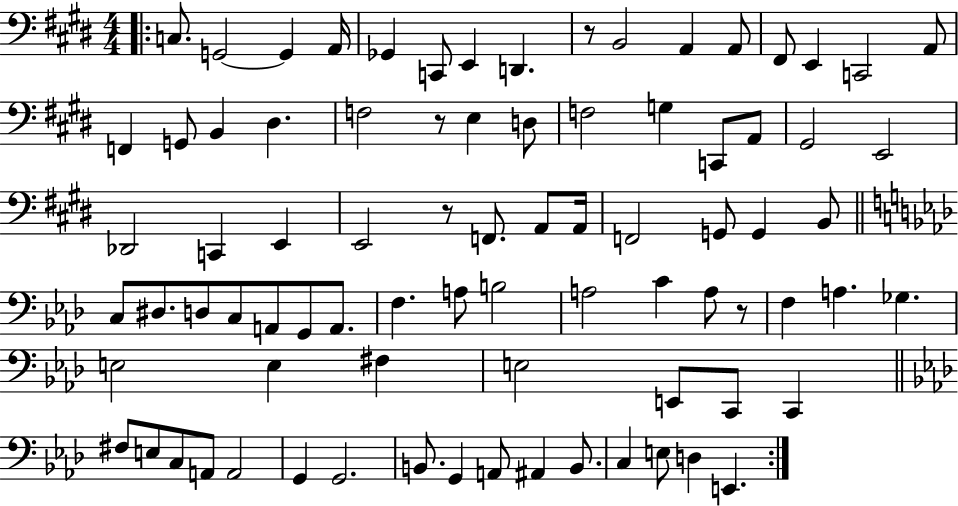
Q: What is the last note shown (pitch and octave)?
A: E2